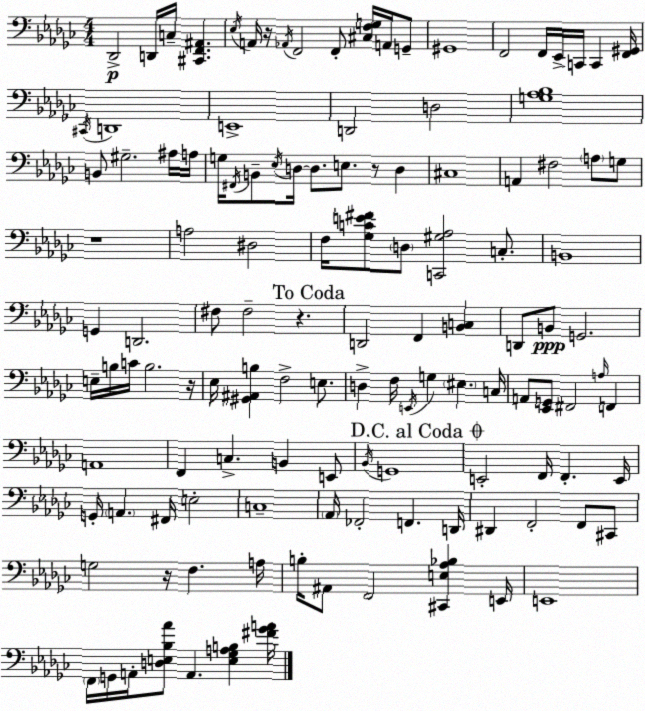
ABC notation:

X:1
T:
M:4/4
L:1/8
K:Ebm clef=bass
!p!!accent!D,,4 =D,,/2 !tenuto!=C,/2 [^C,,F,,^A,,]3 | {/E,/2} =A,,/2 z/2 {/_A,,/2} F,,4 .F,, [^C,F,=G,]/2 =A,,/2 !tenuto!=G,, | ^G,,8 | F,,4 F,,/2 !accent!E,,/2 =C,,/2 =C,,2 [F,,^G,,]/2 |
{/^C,,/2} =D,,8 | !accent!=E,,8 | =D,,4 =D,4 | [=G,A,B,]8 |
=B,, !tenuto!^G,6 ^A,/2 =A,/2 | =G,/2 {/^F,,/2} !tenuto!=B,, {/E,/2} =D,/2- =D,3/2 =E,3/2 z =D,2 | ^C,8 | =A,,2 ^F,4 =A, =G, |
z8 | =A,4 ^D,4 | F,/2 [G,=C=E^F] =D, [=C,,^G,A,]4 .=C,3/2 | =B,,8 |
=G,,2 =D,,6 | ^F, !tenuto!^F,4 z3 "^To Coda"| =D,,4 F,,2 [=B,,=C,]2 | =D,, !ppp!=B,, =G,,6 |
!tenuto!=E,/2 =B,/2 =C/2 =B,6 z/2 | E,/2 [^G,,^A,,=B,]2 !accent!F,4 =E,3/2 | !accent!=D,2 F,/2 {/=E,,/2} =G,2 ^E,3 =C,/2 | =A,, [E,,=G,,] ^F,,4 {=A,/2} =F,,2 |
=A,,8 | F,,2 !accent!=C,3 =B,,2 =E,, | {/B,,/2} =G,,8 "^D.C. al Coda"| !coda!.=E,,4 F,,/2 .F,,3 =E,,/2 |
.=G,,/2 =A,,3 ^F,,/2 .=E,4 | !tenuto!=C,8 | A,,/2 ._F,,4 =F,,3 =D,,/2 | ^D,,2 .F,,4 F,, ^C,, |
=G,4 z/2 F,3 =A,/2 | .=B,/2 ^A,, F,,4 [^C,,=E,_A,_B,]2 =E,,/2 | =E,,8 | F,,/2 =G,,/2 .=A,,/2 [=D,=E,B,_A] =A,,3 [=E,_G,=A,=B,]2 [^F_G=A]/2 |]